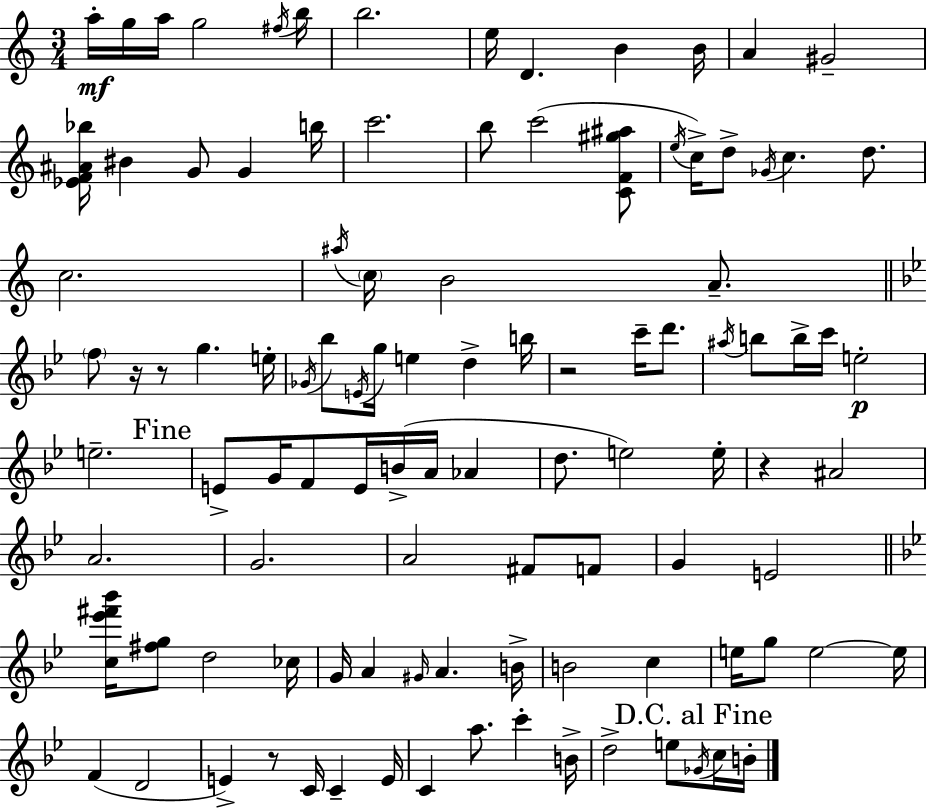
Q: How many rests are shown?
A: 5